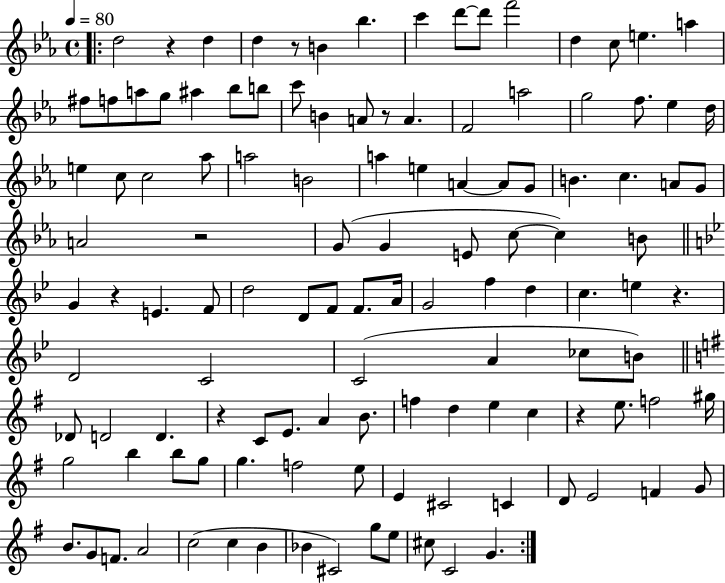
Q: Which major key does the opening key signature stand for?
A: Eb major